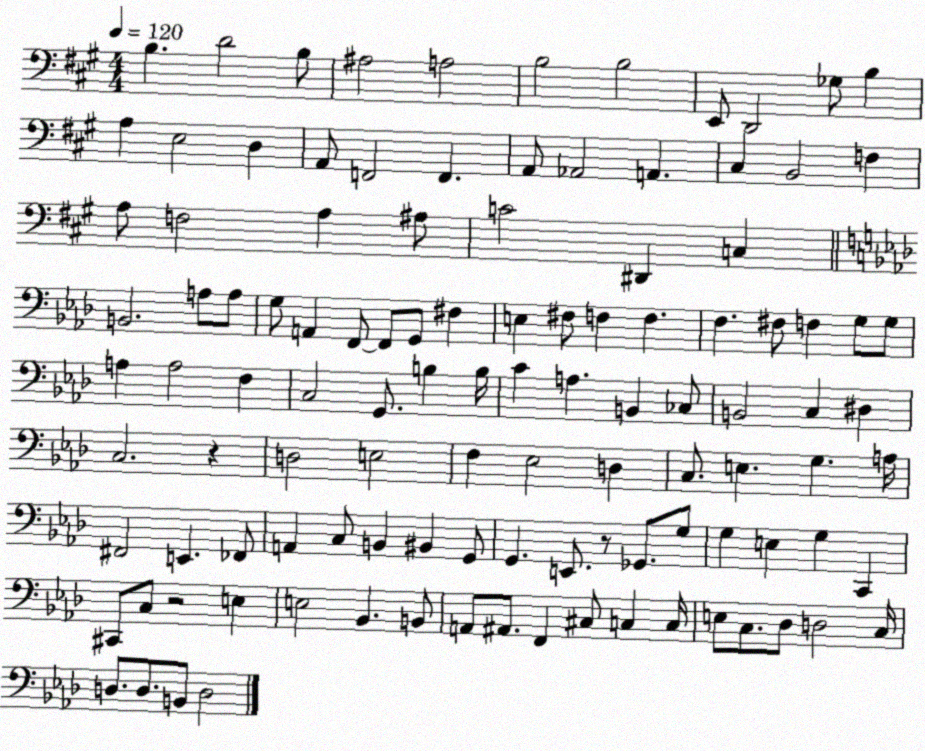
X:1
T:
M:4/4
L:1/8
Q:1/4=120
K:A clef=bass
B,3 D4 B, | ^A,4 =A,4 | B,4 B,4 | E,, D,,4 _G, B,2 |
A,2 E,4 D,2 | A,, =F,,4 =F,,3 | A,, _A,,4 =A,,3 | C,2 B,,4 =F,2 |
A, =F,4 A,2 ^A, | =C4 ^D,,2 =C,2 ||
K:Fm clef=bass
=B,,6 =A, =A, | G, =A,,2 F,,- F,, G,, ^F,2 | =E,2 ^F, =F,2 =F,3 | F,3 ^F, =F,2 G, G, |
=A,2 =A,4 F,2 | C,4 G,,3/2 =B,2 =B,/2 | C2 =A,3 =B,,2 _C, | =B,,4 C,2 ^D,2 |
C,6 z2 | =D,4 =E,4 | F,2 E,4 =D,2 | C,3/2 =E,3 G,3 =A,/2 |
^F,,4 =E,,3 _F,, | =A,,2 C, =B,,2 ^B,,2 G,, | G,,3 =E,,3/2 z _G,,3/2 =G, | G,2 =E,2 G,2 C,,2 |
^C,, =C, z4 =E,2 | =E,4 B,,3 =B,, | =A,, ^A,,3/2 F,,2 ^C, =C,2 =C,/2 | =E, C,3/2 D, =D,4 C,/2 |
=D,3/2 =D,3/2 =B,, =D,4 |]